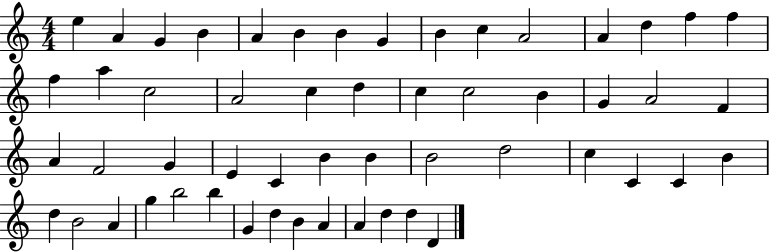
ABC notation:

X:1
T:
M:4/4
L:1/8
K:C
e2 A2 G2 B2 | A2 B2 B2 G2 | B2 c2 A4 | A2 d2 f2 f2 |
f2 a2 c4 | A4 c2 d2 | c2 c4 B2 | G2 A4 F2 |
A2 F4 G2 | E2 C2 B2 B2 | B4 d4 | c2 C2 C2 B2 |
d2 B4 A2 | g2 b4 b2 | G2 d2 B2 A2 | A2 d2 d2 D2 |]